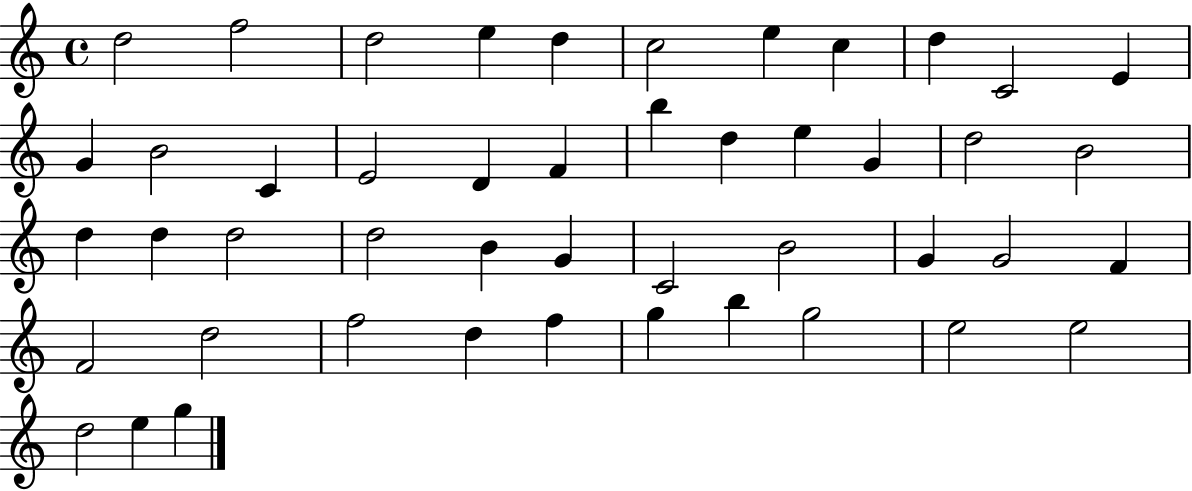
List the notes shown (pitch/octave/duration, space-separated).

D5/h F5/h D5/h E5/q D5/q C5/h E5/q C5/q D5/q C4/h E4/q G4/q B4/h C4/q E4/h D4/q F4/q B5/q D5/q E5/q G4/q D5/h B4/h D5/q D5/q D5/h D5/h B4/q G4/q C4/h B4/h G4/q G4/h F4/q F4/h D5/h F5/h D5/q F5/q G5/q B5/q G5/h E5/h E5/h D5/h E5/q G5/q